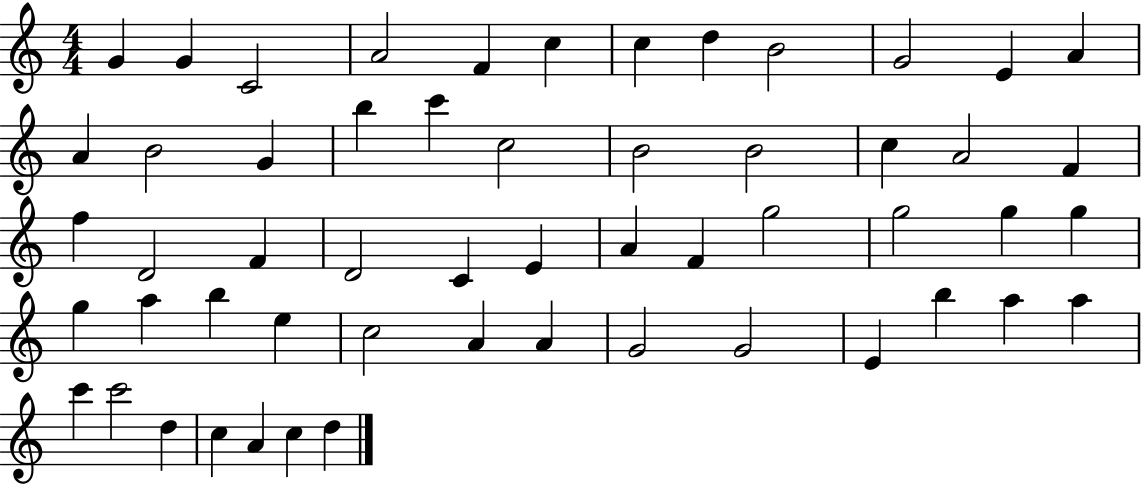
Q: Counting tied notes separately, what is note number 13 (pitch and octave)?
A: A4